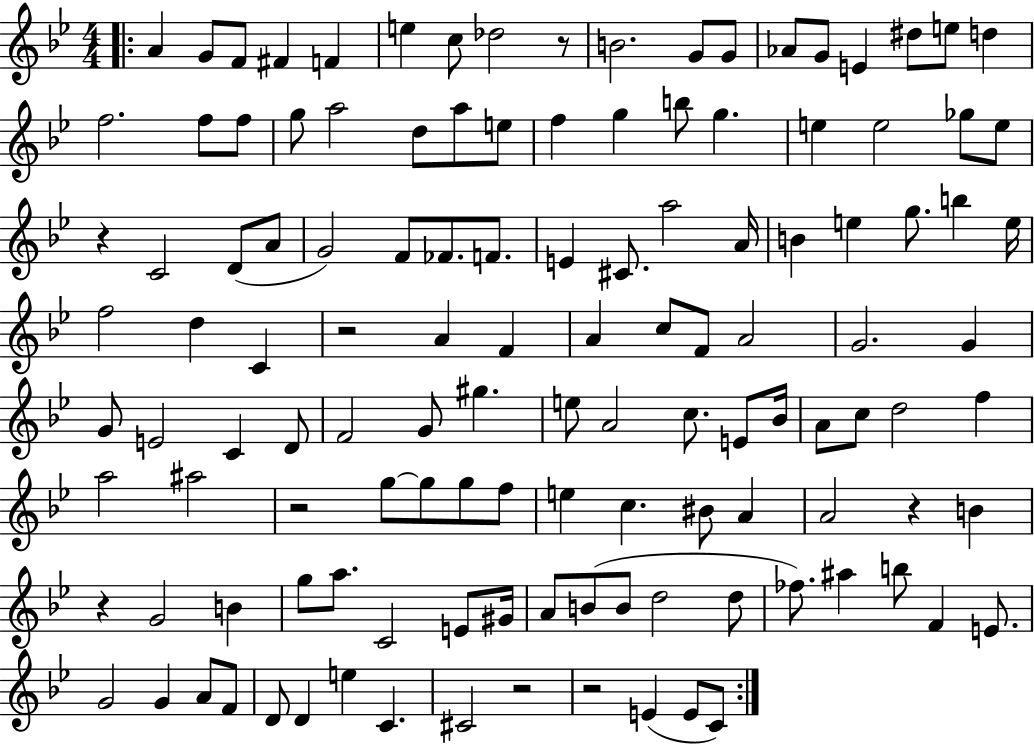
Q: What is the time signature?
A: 4/4